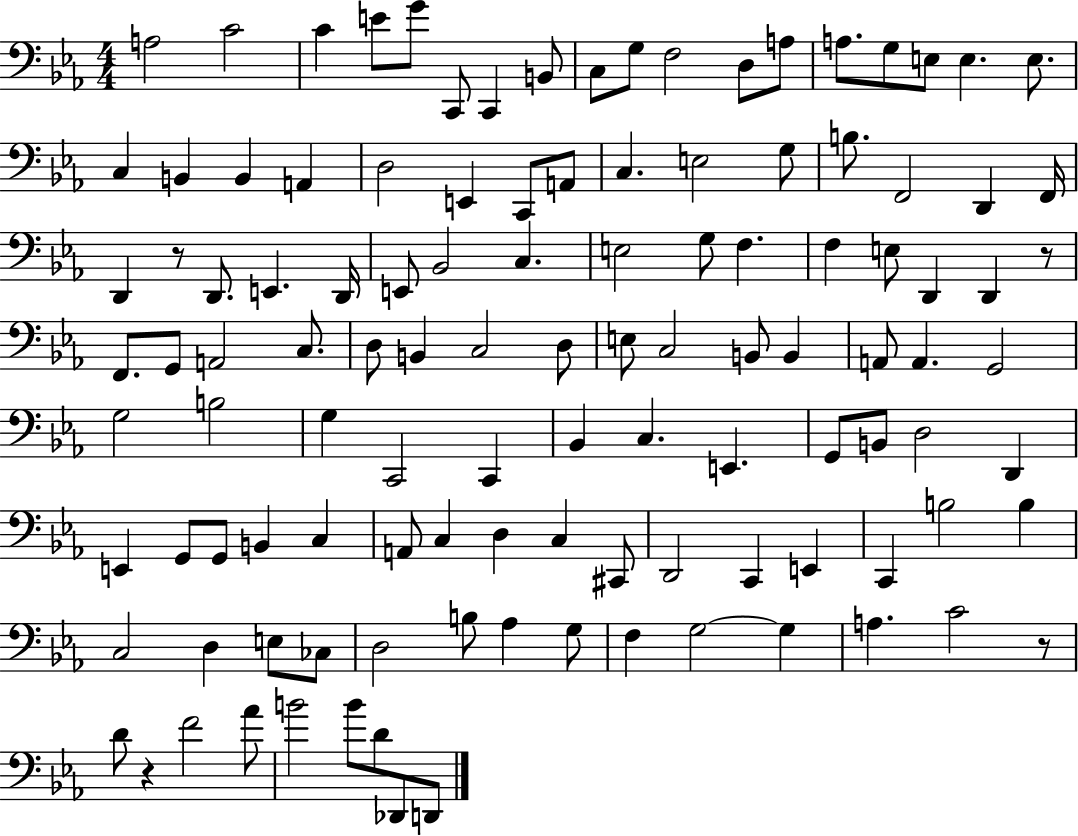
A3/h C4/h C4/q E4/e G4/e C2/e C2/q B2/e C3/e G3/e F3/h D3/e A3/e A3/e. G3/e E3/e E3/q. E3/e. C3/q B2/q B2/q A2/q D3/h E2/q C2/e A2/e C3/q. E3/h G3/e B3/e. F2/h D2/q F2/s D2/q R/e D2/e. E2/q. D2/s E2/e Bb2/h C3/q. E3/h G3/e F3/q. F3/q E3/e D2/q D2/q R/e F2/e. G2/e A2/h C3/e. D3/e B2/q C3/h D3/e E3/e C3/h B2/e B2/q A2/e A2/q. G2/h G3/h B3/h G3/q C2/h C2/q Bb2/q C3/q. E2/q. G2/e B2/e D3/h D2/q E2/q G2/e G2/e B2/q C3/q A2/e C3/q D3/q C3/q C#2/e D2/h C2/q E2/q C2/q B3/h B3/q C3/h D3/q E3/e Cb3/e D3/h B3/e Ab3/q G3/e F3/q G3/h G3/q A3/q. C4/h R/e D4/e R/q F4/h Ab4/e B4/h B4/e D4/e Db2/e D2/e